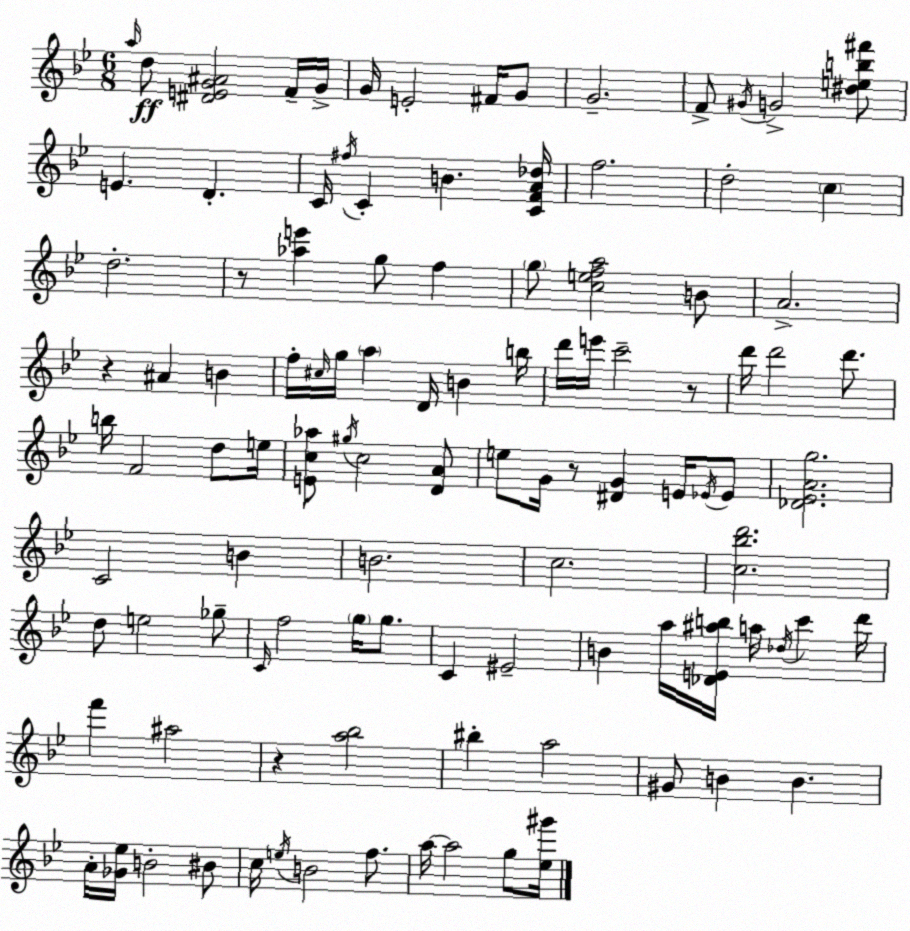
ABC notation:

X:1
T:
M:6/8
L:1/8
K:Gm
{a/2} !ff!d [^D=EG^A]4 !tenuto!F/2 !accent!G/2 | G/2 .=E4 ^F/2 G | !tenuto!G6 | !accent!F {/^G/2} !accent!=G4 [^d=e=b^f'] |
=E3 .D3 | C/2 {/^f/2} .C2 =B3 [C=FA_d]/2 | f6 | .d4 c2 |
.d6 | z [_a=e']2 g f2 | g [c=efa]4 =B | !accent!A6 |
z2 ^A2 =B2 | .f/2 {^c/2} g/2 a2 D/2 =B2 =b/2 | d'/2 =e'/2 !tenuto!c'4 z | d'/2 d'4 d'3/2 |
=b/2 F4 d =e/2 | [=Ec_a] {/^g/2} c4 [D=A] | =e G/2 z [^DG]2 =E/2 {/_E/2} _E | [_DEAg]6 |
C4 =B2 | =B6 | c6 | [cbd']6 |
d =e4 !tenuto!_g | {C/2} f4 g/2 g3/2 | C2 !tenuto!^E4 | =B2 a/2 [_D=E^a=b]/2 =a/2 {/_d/2} c'2 =d'/2 |
f'2 ^a4 | z2 [ab]4 | .^b2 a4 | ^G =B2 =B3 |
.A/2 [_Ge]/2 .=B4 ^B | c/2 {/=e/2} =B4 f3/2 | a/2- a4 g [e^g']/2 |]